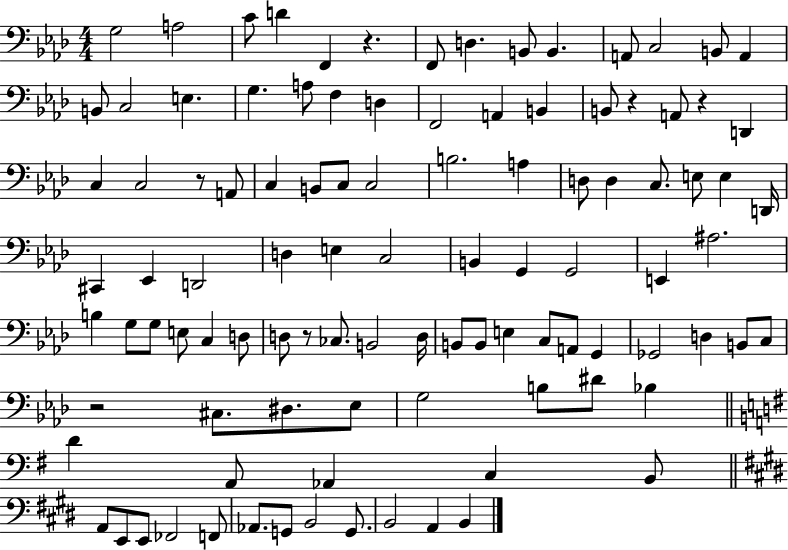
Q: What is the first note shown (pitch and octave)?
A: G3